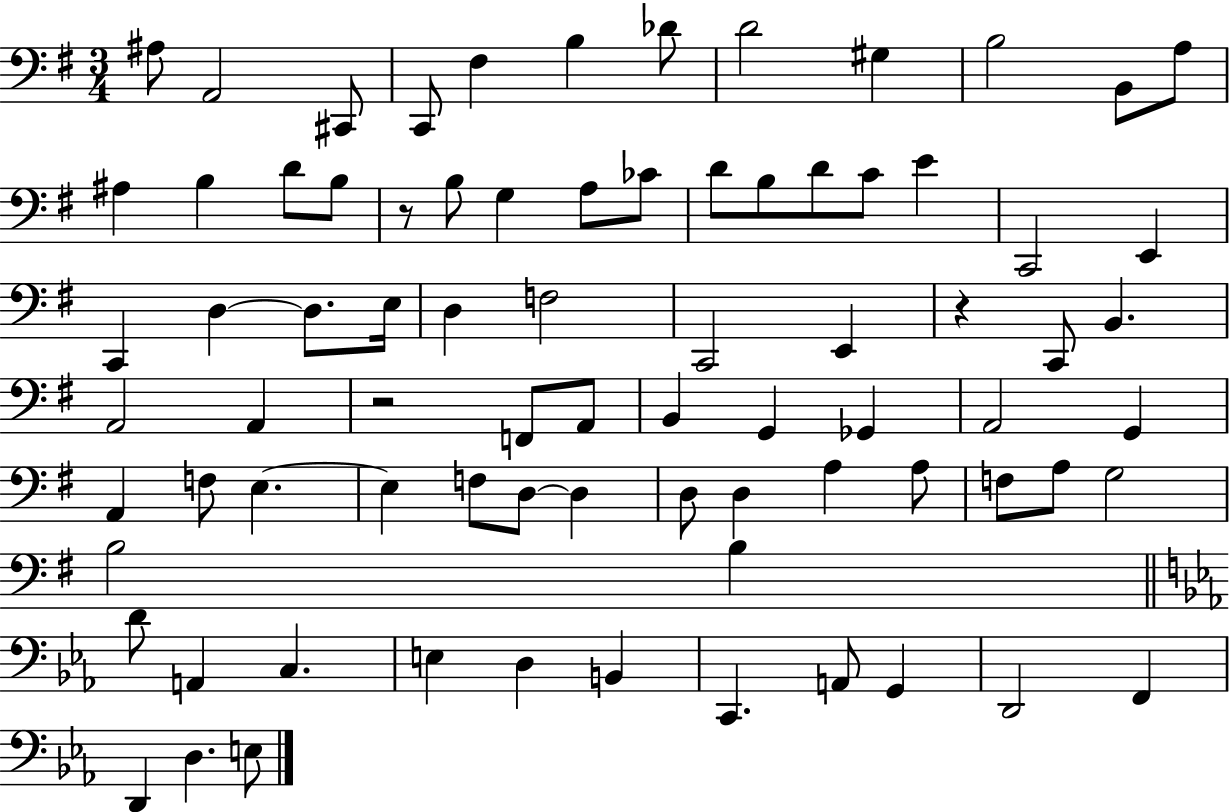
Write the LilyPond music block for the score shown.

{
  \clef bass
  \numericTimeSignature
  \time 3/4
  \key g \major
  ais8 a,2 cis,8 | c,8 fis4 b4 des'8 | d'2 gis4 | b2 b,8 a8 | \break ais4 b4 d'8 b8 | r8 b8 g4 a8 ces'8 | d'8 b8 d'8 c'8 e'4 | c,2 e,4 | \break c,4 d4~ d8. e16 | d4 f2 | c,2 e,4 | r4 c,8 b,4. | \break a,2 a,4 | r2 f,8 a,8 | b,4 g,4 ges,4 | a,2 g,4 | \break a,4 f8 e4.~ | e4 f8 d8~ d4 | d8 d4 a4 a8 | f8 a8 g2 | \break b2 b4 | \bar "||" \break \key ees \major d'8 a,4 c4. | e4 d4 b,4 | c,4. a,8 g,4 | d,2 f,4 | \break d,4 d4. e8 | \bar "|."
}